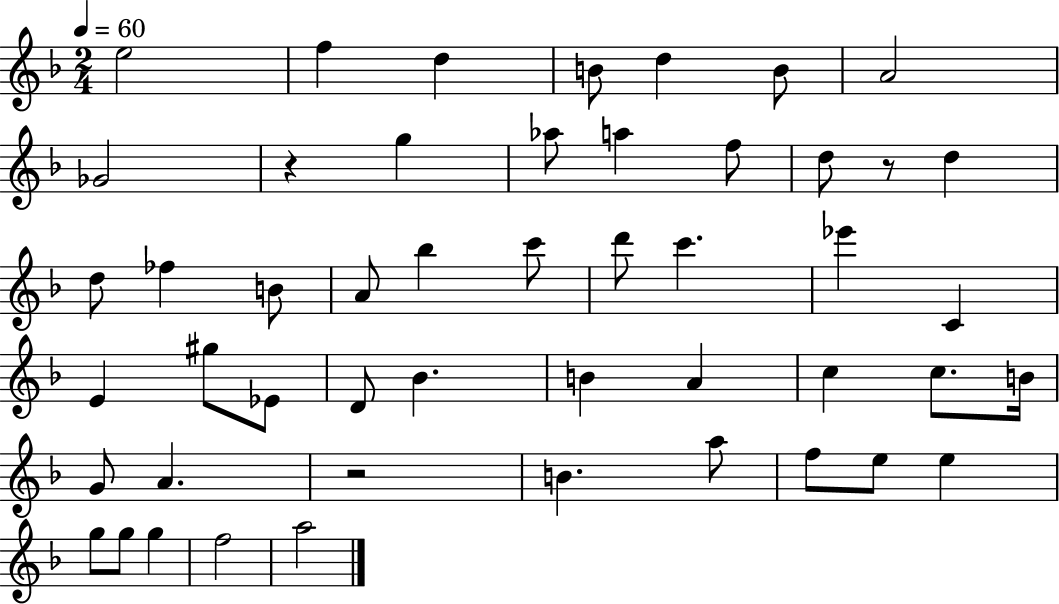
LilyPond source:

{
  \clef treble
  \numericTimeSignature
  \time 2/4
  \key f \major
  \tempo 4 = 60
  e''2 | f''4 d''4 | b'8 d''4 b'8 | a'2 | \break ges'2 | r4 g''4 | aes''8 a''4 f''8 | d''8 r8 d''4 | \break d''8 fes''4 b'8 | a'8 bes''4 c'''8 | d'''8 c'''4. | ees'''4 c'4 | \break e'4 gis''8 ees'8 | d'8 bes'4. | b'4 a'4 | c''4 c''8. b'16 | \break g'8 a'4. | r2 | b'4. a''8 | f''8 e''8 e''4 | \break g''8 g''8 g''4 | f''2 | a''2 | \bar "|."
}